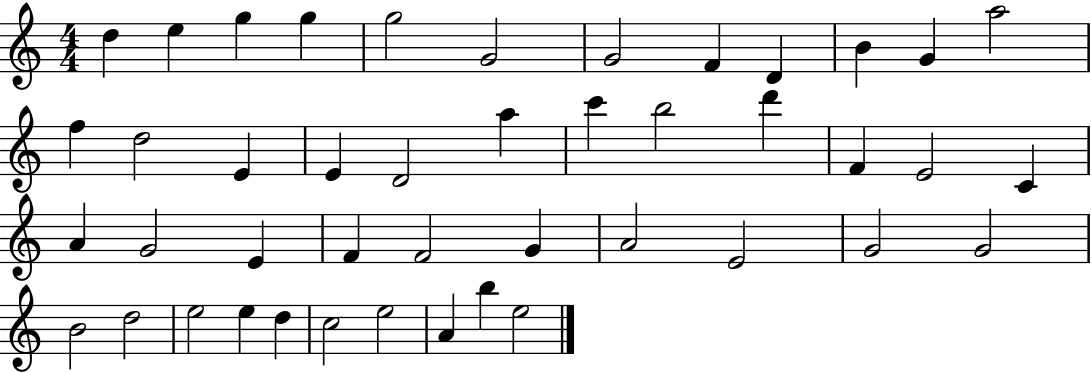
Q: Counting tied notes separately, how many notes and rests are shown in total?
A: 44